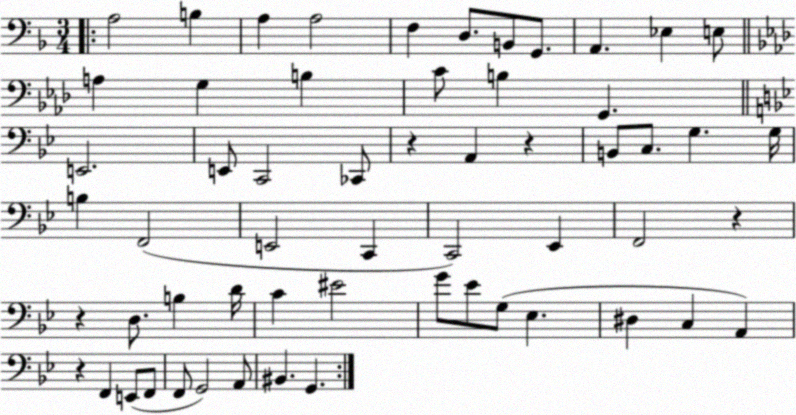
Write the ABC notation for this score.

X:1
T:
M:3/4
L:1/8
K:F clef=bass
|: A,4 =B,2 | A,2 A,4 | F,2 D,3/2 =B,, G,,3/2 | A,,3 _E,2 =E, ||
K:Fm clef=bass
=A,2 G,2 =B,2 | C =B,2 G,,3 ||
K:Bb clef=bass
=E,,6 | =E,, C,,4 _C,, | z2 A,,2 z2 | =B,, C,3/2 G,3 G,/2 |
=B,2 (F,,4 | =E,,4 C,,2 | C,,4) E,,2 | F,,4 z2 |
z2 D,3/2 =B,2 D/2 | C2 ^E4 | G E (G, E,3 | ^D,2 C,2 A,,2) |
z2 F,,2 (=E,, F,, | F,, G,,4) A,, | ^B,,3 G,,3 :|